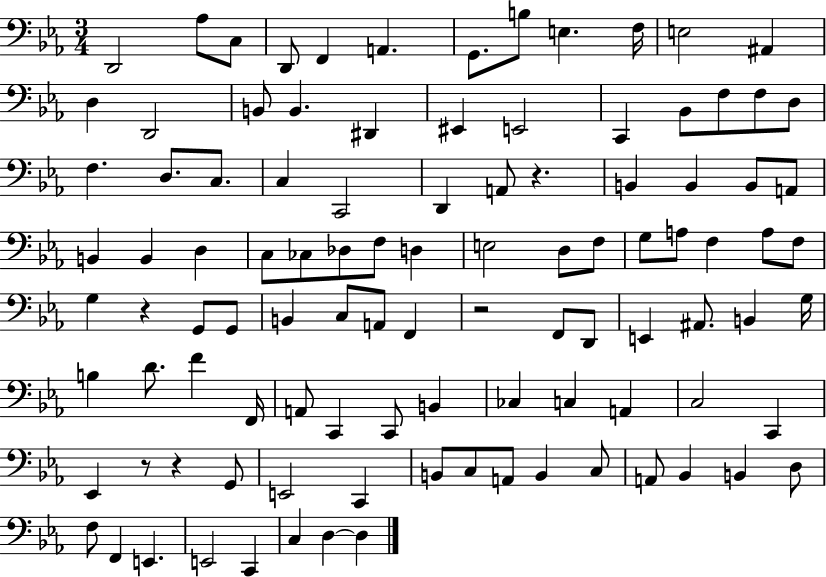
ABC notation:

X:1
T:
M:3/4
L:1/8
K:Eb clef=bass
D,,4 A, C, | D,, F,,2 =A,,3 | G,,3/2 =B, =E,3 F,/2 | =E,4 ^A,,2 |
D,2 D,,4 | =B,, =B,,3 ^D,,2 | ^E,,2 =E,,4 | C,,2 B,, F, F, D, |
F,3 D,3/2 C,3/2 | C,2 C,,4 | D,,2 =A,, z3 | =B,,2 =B,,2 =B,, =A,, |
=B,,2 =B,,2 D,2 | C, _C, _D, F, =D,2 | =E,4 D, F, | G, =A, F,2 =A, F, |
G,2 z2 G,, G,, | =B,,2 C, =A,, F,,2 | z4 F,, D,, | =E,,2 ^A,,3/2 =B,,2 G,/2 |
=B,2 D3/2 F2 F,,/2 | =A,, C,,2 C,, =B,,2 | _C,2 =C,2 =A,,2 | C,4 C,,2 |
E,,2 z z2 G,, | =E,,4 C,,2 | =B,, C, =A,, =B,,2 C, | =A,, B,,2 =B,,2 D, |
F, F,,2 =E,,3 | =E,,4 C,,2 | C,2 D,2- D,2 |]